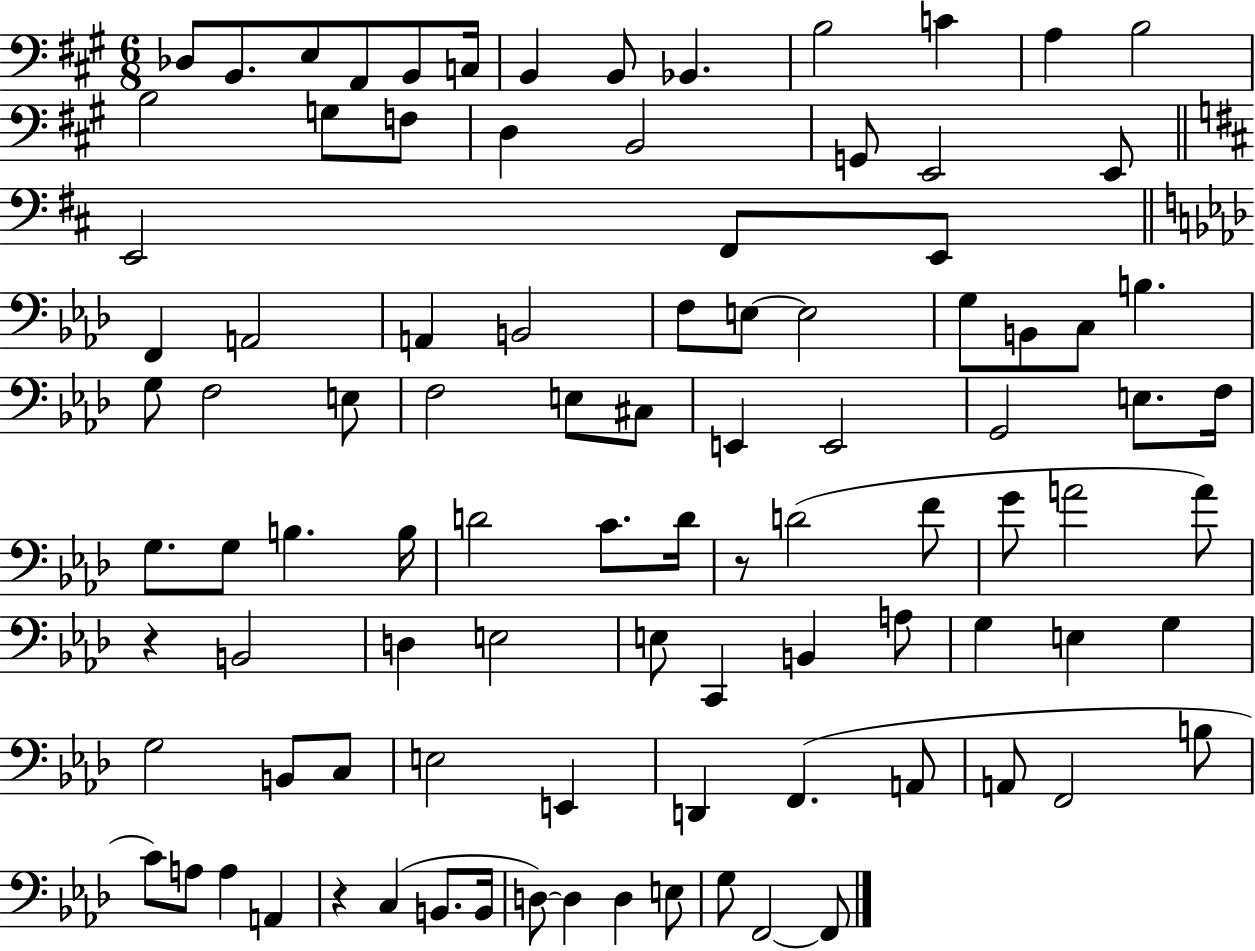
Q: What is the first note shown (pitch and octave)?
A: Db3